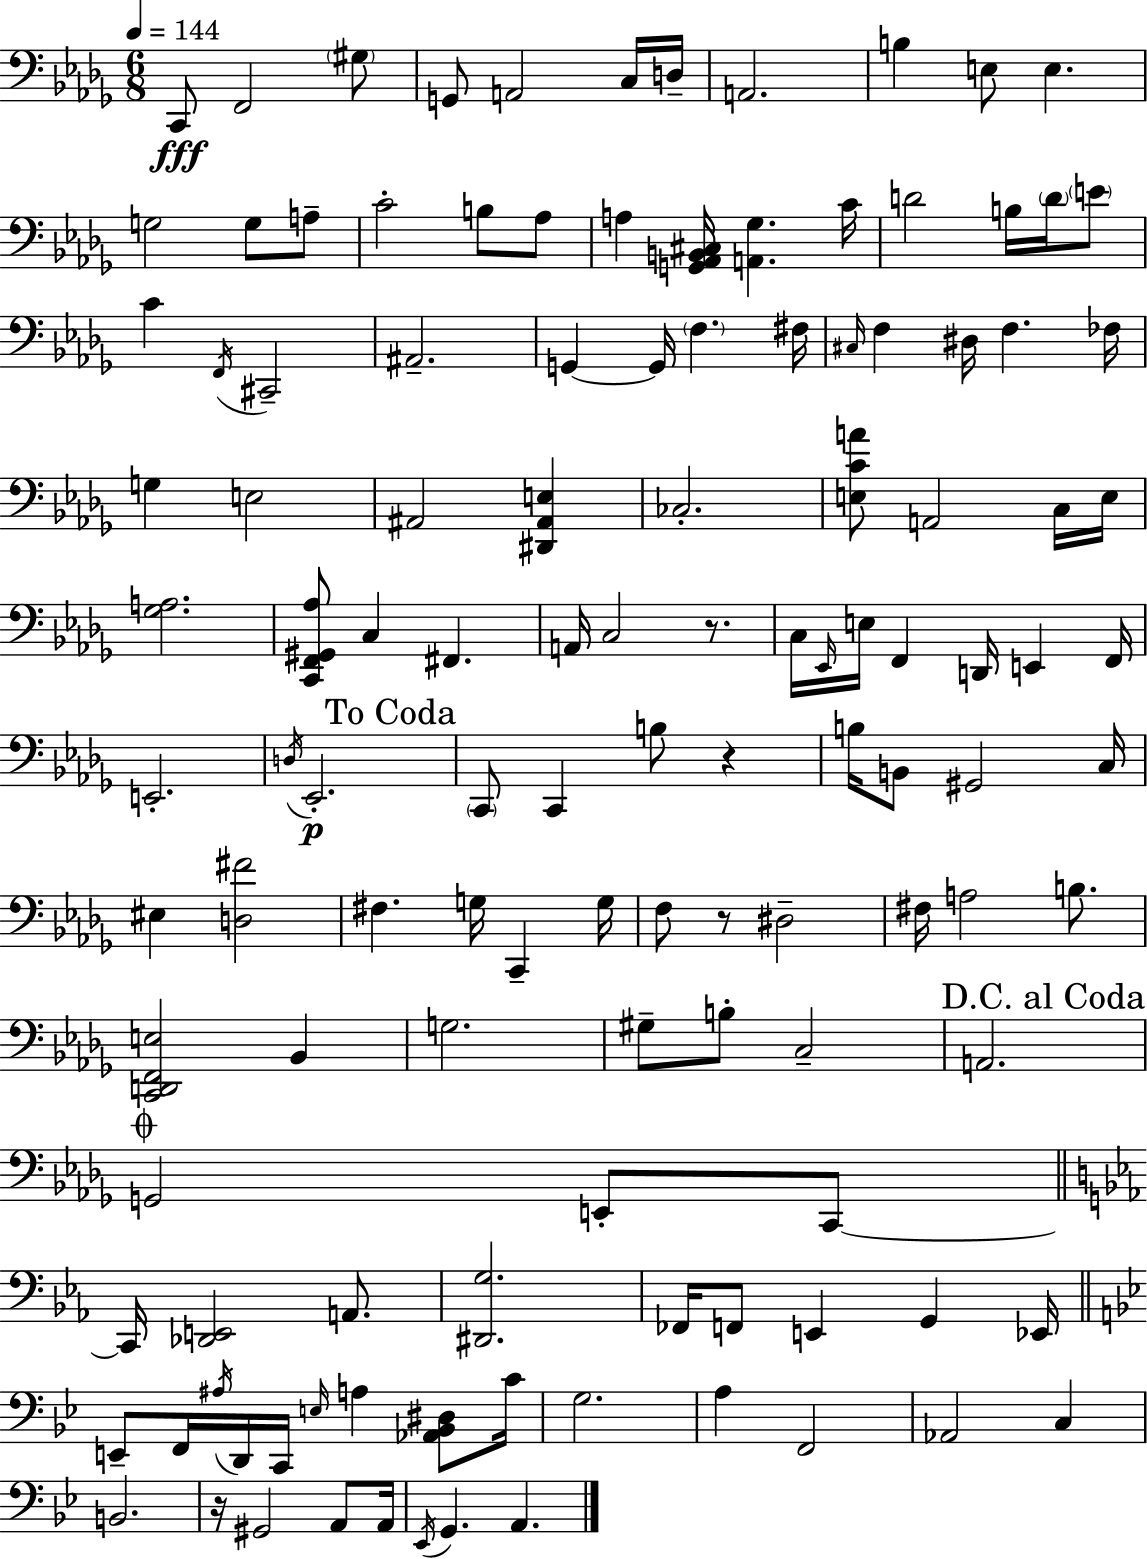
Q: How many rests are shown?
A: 4